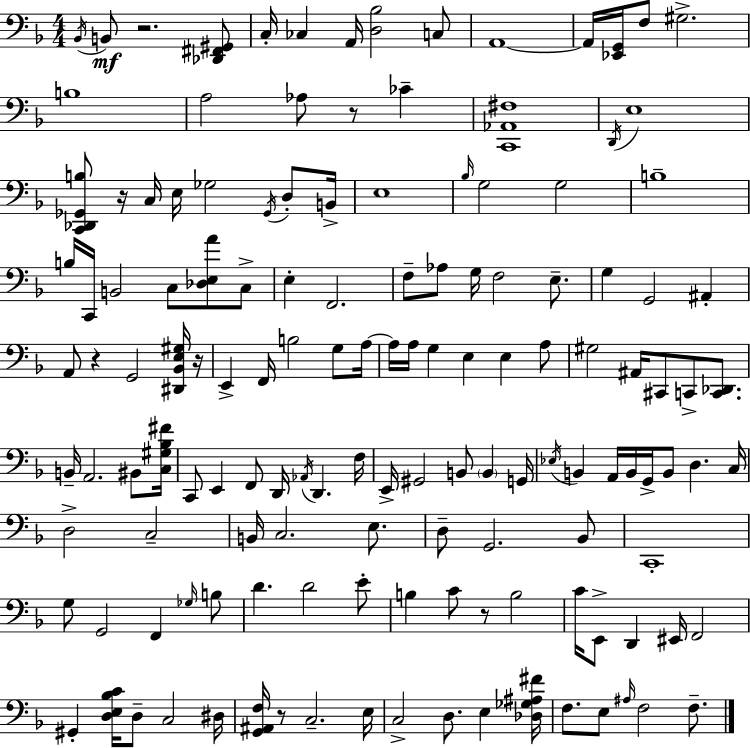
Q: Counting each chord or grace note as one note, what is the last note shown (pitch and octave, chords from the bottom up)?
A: F3